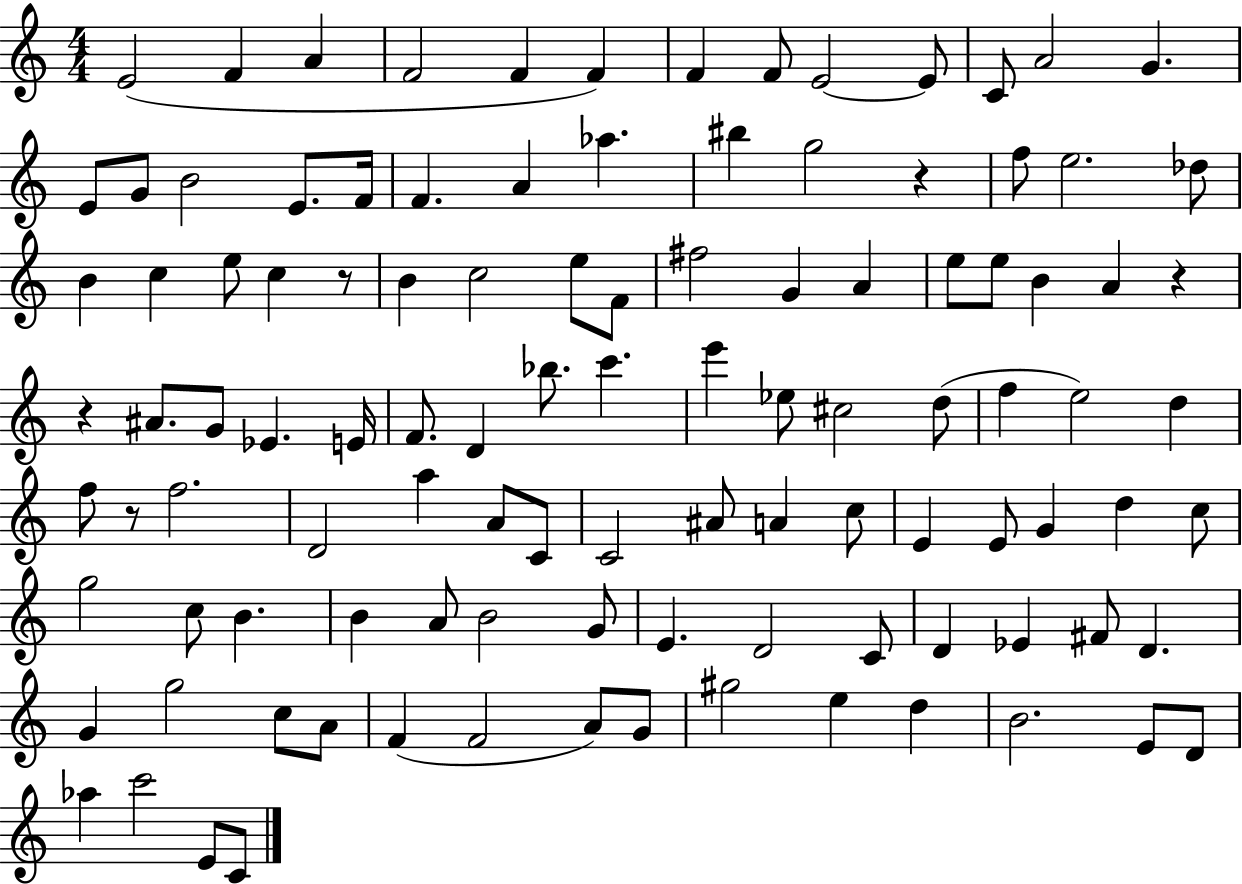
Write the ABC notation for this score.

X:1
T:
M:4/4
L:1/8
K:C
(E4 F2 A2 | F4 F2 F2) | F2 F E4- E | C A4 G3 |
E G B4 E3/2 F/2 | F3 A2 _a3 | ^b2 g4 z2 | f e6 _d |
B2 c2 e c2 z | B2 c4 e F | ^f4 G2 A2 | e e B2 A2 z2 |
z2 ^A3/2 G _E3 =E/2 | F3/2 D2 _b3/2 c'3 | e'2 _e ^c4 (d | f2 e4) d2 |
f z f6 | D4 a2 A C | C4 ^A =A2 c | E2 E G2 d2 c |
g4 c B3 | B2 A B4 G | E3 D4 C | D2 _E2 ^F D3 |
G2 g4 c A | (F2 F4 A) G | ^g4 e2 d2 | B6 E D |
_a2 c'4 E C |]